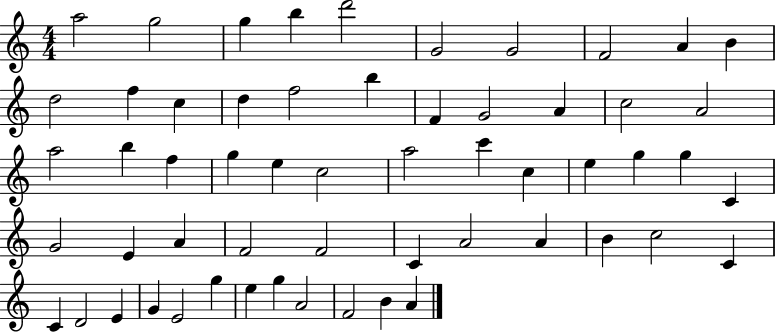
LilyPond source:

{
  \clef treble
  \numericTimeSignature
  \time 4/4
  \key c \major
  a''2 g''2 | g''4 b''4 d'''2 | g'2 g'2 | f'2 a'4 b'4 | \break d''2 f''4 c''4 | d''4 f''2 b''4 | f'4 g'2 a'4 | c''2 a'2 | \break a''2 b''4 f''4 | g''4 e''4 c''2 | a''2 c'''4 c''4 | e''4 g''4 g''4 c'4 | \break g'2 e'4 a'4 | f'2 f'2 | c'4 a'2 a'4 | b'4 c''2 c'4 | \break c'4 d'2 e'4 | g'4 e'2 g''4 | e''4 g''4 a'2 | f'2 b'4 a'4 | \break \bar "|."
}